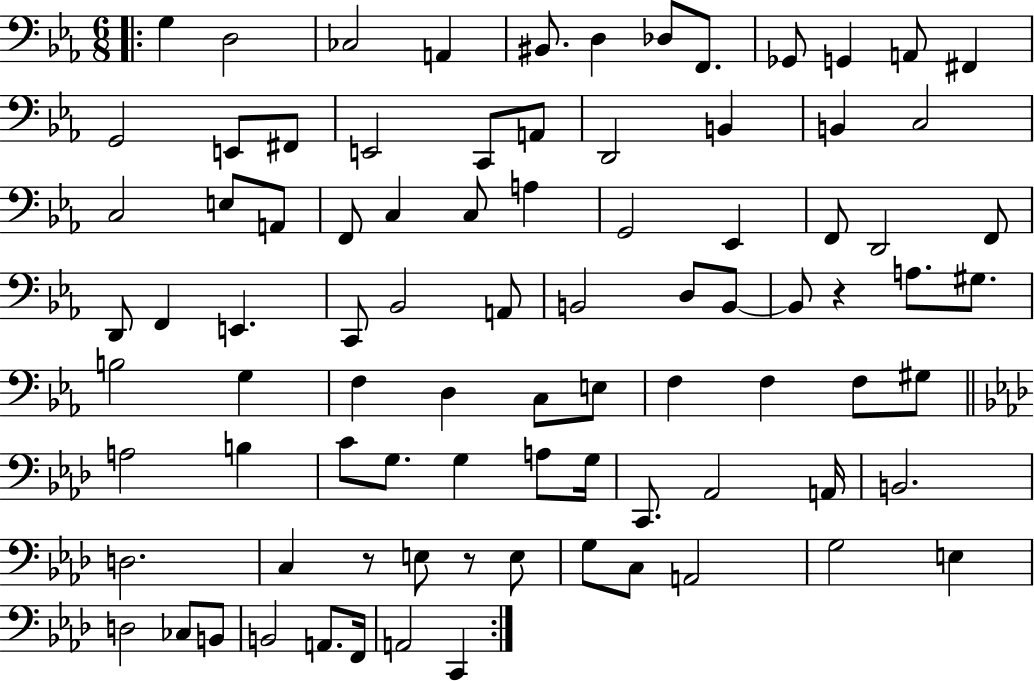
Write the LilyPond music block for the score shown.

{
  \clef bass
  \numericTimeSignature
  \time 6/8
  \key ees \major
  \repeat volta 2 { \bar ".|:" g4 d2 | ces2 a,4 | bis,8. d4 des8 f,8. | ges,8 g,4 a,8 fis,4 | \break g,2 e,8 fis,8 | e,2 c,8 a,8 | d,2 b,4 | b,4 c2 | \break c2 e8 a,8 | f,8 c4 c8 a4 | g,2 ees,4 | f,8 d,2 f,8 | \break d,8 f,4 e,4. | c,8 bes,2 a,8 | b,2 d8 b,8~ | b,8 r4 a8. gis8. | \break b2 g4 | f4 d4 c8 e8 | f4 f4 f8 gis8 | \bar "||" \break \key aes \major a2 b4 | c'8 g8. g4 a8 g16 | c,8. aes,2 a,16 | b,2. | \break d2. | c4 r8 e8 r8 e8 | g8 c8 a,2 | g2 e4 | \break d2 ces8 b,8 | b,2 a,8. f,16 | a,2 c,4 | }
}